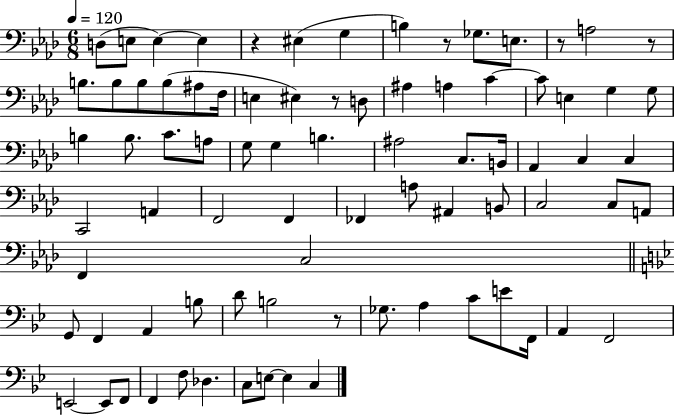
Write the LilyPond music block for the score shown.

{
  \clef bass
  \numericTimeSignature
  \time 6/8
  \key aes \major
  \tempo 4 = 120
  d8( e8 e4~) e4 | r4 eis4( g4 | b4) r8 ges8. e8. | r8 a2 r8 | \break b8. b8 b8 b8( ais8 f16 | e4 eis4) r8 d8 | ais4 a4 c'4~ | c'8 e4 g4 g8 | \break b4 b8. c'8. a8 | g8 g4 b4. | ais2 c8. b,16 | aes,4 c4 c4 | \break c,2 a,4 | f,2 f,4 | fes,4 a8 ais,4 b,8 | c2 c8 a,8 | \break f,4 c2 | \bar "||" \break \key bes \major g,8 f,4 a,4 b8 | d'8 b2 r8 | ges8. a4 c'8 e'8 f,16 | a,4 f,2 | \break e,2~ e,8 f,8 | f,4 f8 des4. | c8 e8~ e4 c4 | \bar "|."
}